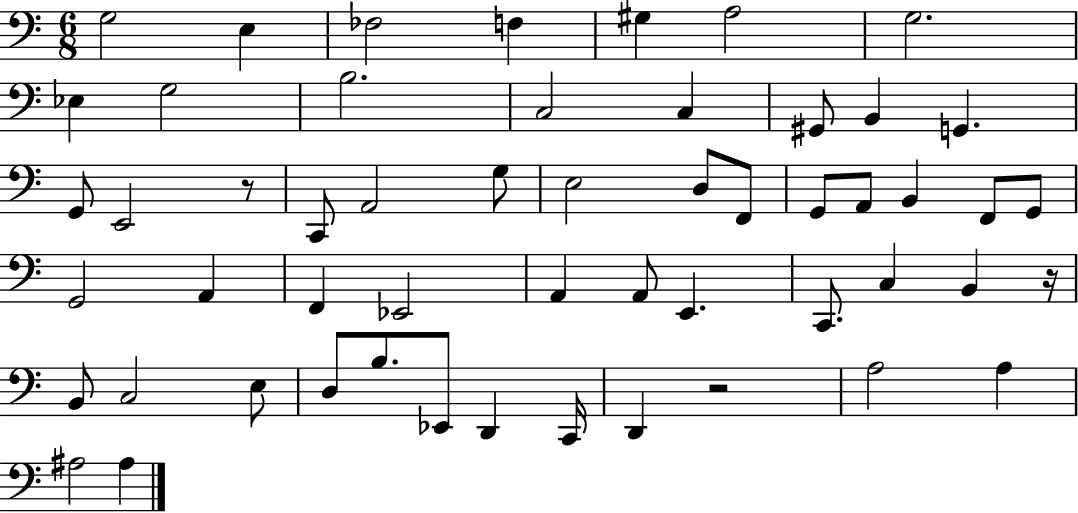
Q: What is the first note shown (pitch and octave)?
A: G3